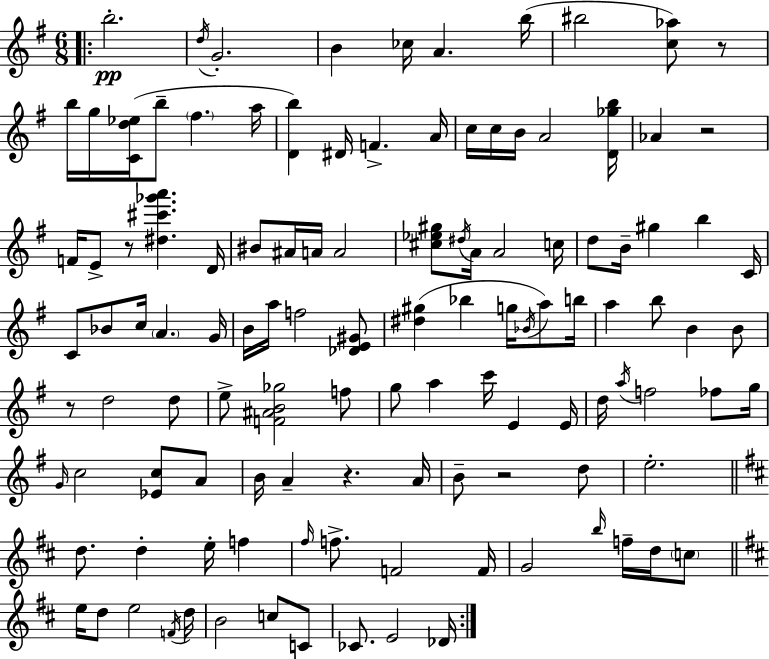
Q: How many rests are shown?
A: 6